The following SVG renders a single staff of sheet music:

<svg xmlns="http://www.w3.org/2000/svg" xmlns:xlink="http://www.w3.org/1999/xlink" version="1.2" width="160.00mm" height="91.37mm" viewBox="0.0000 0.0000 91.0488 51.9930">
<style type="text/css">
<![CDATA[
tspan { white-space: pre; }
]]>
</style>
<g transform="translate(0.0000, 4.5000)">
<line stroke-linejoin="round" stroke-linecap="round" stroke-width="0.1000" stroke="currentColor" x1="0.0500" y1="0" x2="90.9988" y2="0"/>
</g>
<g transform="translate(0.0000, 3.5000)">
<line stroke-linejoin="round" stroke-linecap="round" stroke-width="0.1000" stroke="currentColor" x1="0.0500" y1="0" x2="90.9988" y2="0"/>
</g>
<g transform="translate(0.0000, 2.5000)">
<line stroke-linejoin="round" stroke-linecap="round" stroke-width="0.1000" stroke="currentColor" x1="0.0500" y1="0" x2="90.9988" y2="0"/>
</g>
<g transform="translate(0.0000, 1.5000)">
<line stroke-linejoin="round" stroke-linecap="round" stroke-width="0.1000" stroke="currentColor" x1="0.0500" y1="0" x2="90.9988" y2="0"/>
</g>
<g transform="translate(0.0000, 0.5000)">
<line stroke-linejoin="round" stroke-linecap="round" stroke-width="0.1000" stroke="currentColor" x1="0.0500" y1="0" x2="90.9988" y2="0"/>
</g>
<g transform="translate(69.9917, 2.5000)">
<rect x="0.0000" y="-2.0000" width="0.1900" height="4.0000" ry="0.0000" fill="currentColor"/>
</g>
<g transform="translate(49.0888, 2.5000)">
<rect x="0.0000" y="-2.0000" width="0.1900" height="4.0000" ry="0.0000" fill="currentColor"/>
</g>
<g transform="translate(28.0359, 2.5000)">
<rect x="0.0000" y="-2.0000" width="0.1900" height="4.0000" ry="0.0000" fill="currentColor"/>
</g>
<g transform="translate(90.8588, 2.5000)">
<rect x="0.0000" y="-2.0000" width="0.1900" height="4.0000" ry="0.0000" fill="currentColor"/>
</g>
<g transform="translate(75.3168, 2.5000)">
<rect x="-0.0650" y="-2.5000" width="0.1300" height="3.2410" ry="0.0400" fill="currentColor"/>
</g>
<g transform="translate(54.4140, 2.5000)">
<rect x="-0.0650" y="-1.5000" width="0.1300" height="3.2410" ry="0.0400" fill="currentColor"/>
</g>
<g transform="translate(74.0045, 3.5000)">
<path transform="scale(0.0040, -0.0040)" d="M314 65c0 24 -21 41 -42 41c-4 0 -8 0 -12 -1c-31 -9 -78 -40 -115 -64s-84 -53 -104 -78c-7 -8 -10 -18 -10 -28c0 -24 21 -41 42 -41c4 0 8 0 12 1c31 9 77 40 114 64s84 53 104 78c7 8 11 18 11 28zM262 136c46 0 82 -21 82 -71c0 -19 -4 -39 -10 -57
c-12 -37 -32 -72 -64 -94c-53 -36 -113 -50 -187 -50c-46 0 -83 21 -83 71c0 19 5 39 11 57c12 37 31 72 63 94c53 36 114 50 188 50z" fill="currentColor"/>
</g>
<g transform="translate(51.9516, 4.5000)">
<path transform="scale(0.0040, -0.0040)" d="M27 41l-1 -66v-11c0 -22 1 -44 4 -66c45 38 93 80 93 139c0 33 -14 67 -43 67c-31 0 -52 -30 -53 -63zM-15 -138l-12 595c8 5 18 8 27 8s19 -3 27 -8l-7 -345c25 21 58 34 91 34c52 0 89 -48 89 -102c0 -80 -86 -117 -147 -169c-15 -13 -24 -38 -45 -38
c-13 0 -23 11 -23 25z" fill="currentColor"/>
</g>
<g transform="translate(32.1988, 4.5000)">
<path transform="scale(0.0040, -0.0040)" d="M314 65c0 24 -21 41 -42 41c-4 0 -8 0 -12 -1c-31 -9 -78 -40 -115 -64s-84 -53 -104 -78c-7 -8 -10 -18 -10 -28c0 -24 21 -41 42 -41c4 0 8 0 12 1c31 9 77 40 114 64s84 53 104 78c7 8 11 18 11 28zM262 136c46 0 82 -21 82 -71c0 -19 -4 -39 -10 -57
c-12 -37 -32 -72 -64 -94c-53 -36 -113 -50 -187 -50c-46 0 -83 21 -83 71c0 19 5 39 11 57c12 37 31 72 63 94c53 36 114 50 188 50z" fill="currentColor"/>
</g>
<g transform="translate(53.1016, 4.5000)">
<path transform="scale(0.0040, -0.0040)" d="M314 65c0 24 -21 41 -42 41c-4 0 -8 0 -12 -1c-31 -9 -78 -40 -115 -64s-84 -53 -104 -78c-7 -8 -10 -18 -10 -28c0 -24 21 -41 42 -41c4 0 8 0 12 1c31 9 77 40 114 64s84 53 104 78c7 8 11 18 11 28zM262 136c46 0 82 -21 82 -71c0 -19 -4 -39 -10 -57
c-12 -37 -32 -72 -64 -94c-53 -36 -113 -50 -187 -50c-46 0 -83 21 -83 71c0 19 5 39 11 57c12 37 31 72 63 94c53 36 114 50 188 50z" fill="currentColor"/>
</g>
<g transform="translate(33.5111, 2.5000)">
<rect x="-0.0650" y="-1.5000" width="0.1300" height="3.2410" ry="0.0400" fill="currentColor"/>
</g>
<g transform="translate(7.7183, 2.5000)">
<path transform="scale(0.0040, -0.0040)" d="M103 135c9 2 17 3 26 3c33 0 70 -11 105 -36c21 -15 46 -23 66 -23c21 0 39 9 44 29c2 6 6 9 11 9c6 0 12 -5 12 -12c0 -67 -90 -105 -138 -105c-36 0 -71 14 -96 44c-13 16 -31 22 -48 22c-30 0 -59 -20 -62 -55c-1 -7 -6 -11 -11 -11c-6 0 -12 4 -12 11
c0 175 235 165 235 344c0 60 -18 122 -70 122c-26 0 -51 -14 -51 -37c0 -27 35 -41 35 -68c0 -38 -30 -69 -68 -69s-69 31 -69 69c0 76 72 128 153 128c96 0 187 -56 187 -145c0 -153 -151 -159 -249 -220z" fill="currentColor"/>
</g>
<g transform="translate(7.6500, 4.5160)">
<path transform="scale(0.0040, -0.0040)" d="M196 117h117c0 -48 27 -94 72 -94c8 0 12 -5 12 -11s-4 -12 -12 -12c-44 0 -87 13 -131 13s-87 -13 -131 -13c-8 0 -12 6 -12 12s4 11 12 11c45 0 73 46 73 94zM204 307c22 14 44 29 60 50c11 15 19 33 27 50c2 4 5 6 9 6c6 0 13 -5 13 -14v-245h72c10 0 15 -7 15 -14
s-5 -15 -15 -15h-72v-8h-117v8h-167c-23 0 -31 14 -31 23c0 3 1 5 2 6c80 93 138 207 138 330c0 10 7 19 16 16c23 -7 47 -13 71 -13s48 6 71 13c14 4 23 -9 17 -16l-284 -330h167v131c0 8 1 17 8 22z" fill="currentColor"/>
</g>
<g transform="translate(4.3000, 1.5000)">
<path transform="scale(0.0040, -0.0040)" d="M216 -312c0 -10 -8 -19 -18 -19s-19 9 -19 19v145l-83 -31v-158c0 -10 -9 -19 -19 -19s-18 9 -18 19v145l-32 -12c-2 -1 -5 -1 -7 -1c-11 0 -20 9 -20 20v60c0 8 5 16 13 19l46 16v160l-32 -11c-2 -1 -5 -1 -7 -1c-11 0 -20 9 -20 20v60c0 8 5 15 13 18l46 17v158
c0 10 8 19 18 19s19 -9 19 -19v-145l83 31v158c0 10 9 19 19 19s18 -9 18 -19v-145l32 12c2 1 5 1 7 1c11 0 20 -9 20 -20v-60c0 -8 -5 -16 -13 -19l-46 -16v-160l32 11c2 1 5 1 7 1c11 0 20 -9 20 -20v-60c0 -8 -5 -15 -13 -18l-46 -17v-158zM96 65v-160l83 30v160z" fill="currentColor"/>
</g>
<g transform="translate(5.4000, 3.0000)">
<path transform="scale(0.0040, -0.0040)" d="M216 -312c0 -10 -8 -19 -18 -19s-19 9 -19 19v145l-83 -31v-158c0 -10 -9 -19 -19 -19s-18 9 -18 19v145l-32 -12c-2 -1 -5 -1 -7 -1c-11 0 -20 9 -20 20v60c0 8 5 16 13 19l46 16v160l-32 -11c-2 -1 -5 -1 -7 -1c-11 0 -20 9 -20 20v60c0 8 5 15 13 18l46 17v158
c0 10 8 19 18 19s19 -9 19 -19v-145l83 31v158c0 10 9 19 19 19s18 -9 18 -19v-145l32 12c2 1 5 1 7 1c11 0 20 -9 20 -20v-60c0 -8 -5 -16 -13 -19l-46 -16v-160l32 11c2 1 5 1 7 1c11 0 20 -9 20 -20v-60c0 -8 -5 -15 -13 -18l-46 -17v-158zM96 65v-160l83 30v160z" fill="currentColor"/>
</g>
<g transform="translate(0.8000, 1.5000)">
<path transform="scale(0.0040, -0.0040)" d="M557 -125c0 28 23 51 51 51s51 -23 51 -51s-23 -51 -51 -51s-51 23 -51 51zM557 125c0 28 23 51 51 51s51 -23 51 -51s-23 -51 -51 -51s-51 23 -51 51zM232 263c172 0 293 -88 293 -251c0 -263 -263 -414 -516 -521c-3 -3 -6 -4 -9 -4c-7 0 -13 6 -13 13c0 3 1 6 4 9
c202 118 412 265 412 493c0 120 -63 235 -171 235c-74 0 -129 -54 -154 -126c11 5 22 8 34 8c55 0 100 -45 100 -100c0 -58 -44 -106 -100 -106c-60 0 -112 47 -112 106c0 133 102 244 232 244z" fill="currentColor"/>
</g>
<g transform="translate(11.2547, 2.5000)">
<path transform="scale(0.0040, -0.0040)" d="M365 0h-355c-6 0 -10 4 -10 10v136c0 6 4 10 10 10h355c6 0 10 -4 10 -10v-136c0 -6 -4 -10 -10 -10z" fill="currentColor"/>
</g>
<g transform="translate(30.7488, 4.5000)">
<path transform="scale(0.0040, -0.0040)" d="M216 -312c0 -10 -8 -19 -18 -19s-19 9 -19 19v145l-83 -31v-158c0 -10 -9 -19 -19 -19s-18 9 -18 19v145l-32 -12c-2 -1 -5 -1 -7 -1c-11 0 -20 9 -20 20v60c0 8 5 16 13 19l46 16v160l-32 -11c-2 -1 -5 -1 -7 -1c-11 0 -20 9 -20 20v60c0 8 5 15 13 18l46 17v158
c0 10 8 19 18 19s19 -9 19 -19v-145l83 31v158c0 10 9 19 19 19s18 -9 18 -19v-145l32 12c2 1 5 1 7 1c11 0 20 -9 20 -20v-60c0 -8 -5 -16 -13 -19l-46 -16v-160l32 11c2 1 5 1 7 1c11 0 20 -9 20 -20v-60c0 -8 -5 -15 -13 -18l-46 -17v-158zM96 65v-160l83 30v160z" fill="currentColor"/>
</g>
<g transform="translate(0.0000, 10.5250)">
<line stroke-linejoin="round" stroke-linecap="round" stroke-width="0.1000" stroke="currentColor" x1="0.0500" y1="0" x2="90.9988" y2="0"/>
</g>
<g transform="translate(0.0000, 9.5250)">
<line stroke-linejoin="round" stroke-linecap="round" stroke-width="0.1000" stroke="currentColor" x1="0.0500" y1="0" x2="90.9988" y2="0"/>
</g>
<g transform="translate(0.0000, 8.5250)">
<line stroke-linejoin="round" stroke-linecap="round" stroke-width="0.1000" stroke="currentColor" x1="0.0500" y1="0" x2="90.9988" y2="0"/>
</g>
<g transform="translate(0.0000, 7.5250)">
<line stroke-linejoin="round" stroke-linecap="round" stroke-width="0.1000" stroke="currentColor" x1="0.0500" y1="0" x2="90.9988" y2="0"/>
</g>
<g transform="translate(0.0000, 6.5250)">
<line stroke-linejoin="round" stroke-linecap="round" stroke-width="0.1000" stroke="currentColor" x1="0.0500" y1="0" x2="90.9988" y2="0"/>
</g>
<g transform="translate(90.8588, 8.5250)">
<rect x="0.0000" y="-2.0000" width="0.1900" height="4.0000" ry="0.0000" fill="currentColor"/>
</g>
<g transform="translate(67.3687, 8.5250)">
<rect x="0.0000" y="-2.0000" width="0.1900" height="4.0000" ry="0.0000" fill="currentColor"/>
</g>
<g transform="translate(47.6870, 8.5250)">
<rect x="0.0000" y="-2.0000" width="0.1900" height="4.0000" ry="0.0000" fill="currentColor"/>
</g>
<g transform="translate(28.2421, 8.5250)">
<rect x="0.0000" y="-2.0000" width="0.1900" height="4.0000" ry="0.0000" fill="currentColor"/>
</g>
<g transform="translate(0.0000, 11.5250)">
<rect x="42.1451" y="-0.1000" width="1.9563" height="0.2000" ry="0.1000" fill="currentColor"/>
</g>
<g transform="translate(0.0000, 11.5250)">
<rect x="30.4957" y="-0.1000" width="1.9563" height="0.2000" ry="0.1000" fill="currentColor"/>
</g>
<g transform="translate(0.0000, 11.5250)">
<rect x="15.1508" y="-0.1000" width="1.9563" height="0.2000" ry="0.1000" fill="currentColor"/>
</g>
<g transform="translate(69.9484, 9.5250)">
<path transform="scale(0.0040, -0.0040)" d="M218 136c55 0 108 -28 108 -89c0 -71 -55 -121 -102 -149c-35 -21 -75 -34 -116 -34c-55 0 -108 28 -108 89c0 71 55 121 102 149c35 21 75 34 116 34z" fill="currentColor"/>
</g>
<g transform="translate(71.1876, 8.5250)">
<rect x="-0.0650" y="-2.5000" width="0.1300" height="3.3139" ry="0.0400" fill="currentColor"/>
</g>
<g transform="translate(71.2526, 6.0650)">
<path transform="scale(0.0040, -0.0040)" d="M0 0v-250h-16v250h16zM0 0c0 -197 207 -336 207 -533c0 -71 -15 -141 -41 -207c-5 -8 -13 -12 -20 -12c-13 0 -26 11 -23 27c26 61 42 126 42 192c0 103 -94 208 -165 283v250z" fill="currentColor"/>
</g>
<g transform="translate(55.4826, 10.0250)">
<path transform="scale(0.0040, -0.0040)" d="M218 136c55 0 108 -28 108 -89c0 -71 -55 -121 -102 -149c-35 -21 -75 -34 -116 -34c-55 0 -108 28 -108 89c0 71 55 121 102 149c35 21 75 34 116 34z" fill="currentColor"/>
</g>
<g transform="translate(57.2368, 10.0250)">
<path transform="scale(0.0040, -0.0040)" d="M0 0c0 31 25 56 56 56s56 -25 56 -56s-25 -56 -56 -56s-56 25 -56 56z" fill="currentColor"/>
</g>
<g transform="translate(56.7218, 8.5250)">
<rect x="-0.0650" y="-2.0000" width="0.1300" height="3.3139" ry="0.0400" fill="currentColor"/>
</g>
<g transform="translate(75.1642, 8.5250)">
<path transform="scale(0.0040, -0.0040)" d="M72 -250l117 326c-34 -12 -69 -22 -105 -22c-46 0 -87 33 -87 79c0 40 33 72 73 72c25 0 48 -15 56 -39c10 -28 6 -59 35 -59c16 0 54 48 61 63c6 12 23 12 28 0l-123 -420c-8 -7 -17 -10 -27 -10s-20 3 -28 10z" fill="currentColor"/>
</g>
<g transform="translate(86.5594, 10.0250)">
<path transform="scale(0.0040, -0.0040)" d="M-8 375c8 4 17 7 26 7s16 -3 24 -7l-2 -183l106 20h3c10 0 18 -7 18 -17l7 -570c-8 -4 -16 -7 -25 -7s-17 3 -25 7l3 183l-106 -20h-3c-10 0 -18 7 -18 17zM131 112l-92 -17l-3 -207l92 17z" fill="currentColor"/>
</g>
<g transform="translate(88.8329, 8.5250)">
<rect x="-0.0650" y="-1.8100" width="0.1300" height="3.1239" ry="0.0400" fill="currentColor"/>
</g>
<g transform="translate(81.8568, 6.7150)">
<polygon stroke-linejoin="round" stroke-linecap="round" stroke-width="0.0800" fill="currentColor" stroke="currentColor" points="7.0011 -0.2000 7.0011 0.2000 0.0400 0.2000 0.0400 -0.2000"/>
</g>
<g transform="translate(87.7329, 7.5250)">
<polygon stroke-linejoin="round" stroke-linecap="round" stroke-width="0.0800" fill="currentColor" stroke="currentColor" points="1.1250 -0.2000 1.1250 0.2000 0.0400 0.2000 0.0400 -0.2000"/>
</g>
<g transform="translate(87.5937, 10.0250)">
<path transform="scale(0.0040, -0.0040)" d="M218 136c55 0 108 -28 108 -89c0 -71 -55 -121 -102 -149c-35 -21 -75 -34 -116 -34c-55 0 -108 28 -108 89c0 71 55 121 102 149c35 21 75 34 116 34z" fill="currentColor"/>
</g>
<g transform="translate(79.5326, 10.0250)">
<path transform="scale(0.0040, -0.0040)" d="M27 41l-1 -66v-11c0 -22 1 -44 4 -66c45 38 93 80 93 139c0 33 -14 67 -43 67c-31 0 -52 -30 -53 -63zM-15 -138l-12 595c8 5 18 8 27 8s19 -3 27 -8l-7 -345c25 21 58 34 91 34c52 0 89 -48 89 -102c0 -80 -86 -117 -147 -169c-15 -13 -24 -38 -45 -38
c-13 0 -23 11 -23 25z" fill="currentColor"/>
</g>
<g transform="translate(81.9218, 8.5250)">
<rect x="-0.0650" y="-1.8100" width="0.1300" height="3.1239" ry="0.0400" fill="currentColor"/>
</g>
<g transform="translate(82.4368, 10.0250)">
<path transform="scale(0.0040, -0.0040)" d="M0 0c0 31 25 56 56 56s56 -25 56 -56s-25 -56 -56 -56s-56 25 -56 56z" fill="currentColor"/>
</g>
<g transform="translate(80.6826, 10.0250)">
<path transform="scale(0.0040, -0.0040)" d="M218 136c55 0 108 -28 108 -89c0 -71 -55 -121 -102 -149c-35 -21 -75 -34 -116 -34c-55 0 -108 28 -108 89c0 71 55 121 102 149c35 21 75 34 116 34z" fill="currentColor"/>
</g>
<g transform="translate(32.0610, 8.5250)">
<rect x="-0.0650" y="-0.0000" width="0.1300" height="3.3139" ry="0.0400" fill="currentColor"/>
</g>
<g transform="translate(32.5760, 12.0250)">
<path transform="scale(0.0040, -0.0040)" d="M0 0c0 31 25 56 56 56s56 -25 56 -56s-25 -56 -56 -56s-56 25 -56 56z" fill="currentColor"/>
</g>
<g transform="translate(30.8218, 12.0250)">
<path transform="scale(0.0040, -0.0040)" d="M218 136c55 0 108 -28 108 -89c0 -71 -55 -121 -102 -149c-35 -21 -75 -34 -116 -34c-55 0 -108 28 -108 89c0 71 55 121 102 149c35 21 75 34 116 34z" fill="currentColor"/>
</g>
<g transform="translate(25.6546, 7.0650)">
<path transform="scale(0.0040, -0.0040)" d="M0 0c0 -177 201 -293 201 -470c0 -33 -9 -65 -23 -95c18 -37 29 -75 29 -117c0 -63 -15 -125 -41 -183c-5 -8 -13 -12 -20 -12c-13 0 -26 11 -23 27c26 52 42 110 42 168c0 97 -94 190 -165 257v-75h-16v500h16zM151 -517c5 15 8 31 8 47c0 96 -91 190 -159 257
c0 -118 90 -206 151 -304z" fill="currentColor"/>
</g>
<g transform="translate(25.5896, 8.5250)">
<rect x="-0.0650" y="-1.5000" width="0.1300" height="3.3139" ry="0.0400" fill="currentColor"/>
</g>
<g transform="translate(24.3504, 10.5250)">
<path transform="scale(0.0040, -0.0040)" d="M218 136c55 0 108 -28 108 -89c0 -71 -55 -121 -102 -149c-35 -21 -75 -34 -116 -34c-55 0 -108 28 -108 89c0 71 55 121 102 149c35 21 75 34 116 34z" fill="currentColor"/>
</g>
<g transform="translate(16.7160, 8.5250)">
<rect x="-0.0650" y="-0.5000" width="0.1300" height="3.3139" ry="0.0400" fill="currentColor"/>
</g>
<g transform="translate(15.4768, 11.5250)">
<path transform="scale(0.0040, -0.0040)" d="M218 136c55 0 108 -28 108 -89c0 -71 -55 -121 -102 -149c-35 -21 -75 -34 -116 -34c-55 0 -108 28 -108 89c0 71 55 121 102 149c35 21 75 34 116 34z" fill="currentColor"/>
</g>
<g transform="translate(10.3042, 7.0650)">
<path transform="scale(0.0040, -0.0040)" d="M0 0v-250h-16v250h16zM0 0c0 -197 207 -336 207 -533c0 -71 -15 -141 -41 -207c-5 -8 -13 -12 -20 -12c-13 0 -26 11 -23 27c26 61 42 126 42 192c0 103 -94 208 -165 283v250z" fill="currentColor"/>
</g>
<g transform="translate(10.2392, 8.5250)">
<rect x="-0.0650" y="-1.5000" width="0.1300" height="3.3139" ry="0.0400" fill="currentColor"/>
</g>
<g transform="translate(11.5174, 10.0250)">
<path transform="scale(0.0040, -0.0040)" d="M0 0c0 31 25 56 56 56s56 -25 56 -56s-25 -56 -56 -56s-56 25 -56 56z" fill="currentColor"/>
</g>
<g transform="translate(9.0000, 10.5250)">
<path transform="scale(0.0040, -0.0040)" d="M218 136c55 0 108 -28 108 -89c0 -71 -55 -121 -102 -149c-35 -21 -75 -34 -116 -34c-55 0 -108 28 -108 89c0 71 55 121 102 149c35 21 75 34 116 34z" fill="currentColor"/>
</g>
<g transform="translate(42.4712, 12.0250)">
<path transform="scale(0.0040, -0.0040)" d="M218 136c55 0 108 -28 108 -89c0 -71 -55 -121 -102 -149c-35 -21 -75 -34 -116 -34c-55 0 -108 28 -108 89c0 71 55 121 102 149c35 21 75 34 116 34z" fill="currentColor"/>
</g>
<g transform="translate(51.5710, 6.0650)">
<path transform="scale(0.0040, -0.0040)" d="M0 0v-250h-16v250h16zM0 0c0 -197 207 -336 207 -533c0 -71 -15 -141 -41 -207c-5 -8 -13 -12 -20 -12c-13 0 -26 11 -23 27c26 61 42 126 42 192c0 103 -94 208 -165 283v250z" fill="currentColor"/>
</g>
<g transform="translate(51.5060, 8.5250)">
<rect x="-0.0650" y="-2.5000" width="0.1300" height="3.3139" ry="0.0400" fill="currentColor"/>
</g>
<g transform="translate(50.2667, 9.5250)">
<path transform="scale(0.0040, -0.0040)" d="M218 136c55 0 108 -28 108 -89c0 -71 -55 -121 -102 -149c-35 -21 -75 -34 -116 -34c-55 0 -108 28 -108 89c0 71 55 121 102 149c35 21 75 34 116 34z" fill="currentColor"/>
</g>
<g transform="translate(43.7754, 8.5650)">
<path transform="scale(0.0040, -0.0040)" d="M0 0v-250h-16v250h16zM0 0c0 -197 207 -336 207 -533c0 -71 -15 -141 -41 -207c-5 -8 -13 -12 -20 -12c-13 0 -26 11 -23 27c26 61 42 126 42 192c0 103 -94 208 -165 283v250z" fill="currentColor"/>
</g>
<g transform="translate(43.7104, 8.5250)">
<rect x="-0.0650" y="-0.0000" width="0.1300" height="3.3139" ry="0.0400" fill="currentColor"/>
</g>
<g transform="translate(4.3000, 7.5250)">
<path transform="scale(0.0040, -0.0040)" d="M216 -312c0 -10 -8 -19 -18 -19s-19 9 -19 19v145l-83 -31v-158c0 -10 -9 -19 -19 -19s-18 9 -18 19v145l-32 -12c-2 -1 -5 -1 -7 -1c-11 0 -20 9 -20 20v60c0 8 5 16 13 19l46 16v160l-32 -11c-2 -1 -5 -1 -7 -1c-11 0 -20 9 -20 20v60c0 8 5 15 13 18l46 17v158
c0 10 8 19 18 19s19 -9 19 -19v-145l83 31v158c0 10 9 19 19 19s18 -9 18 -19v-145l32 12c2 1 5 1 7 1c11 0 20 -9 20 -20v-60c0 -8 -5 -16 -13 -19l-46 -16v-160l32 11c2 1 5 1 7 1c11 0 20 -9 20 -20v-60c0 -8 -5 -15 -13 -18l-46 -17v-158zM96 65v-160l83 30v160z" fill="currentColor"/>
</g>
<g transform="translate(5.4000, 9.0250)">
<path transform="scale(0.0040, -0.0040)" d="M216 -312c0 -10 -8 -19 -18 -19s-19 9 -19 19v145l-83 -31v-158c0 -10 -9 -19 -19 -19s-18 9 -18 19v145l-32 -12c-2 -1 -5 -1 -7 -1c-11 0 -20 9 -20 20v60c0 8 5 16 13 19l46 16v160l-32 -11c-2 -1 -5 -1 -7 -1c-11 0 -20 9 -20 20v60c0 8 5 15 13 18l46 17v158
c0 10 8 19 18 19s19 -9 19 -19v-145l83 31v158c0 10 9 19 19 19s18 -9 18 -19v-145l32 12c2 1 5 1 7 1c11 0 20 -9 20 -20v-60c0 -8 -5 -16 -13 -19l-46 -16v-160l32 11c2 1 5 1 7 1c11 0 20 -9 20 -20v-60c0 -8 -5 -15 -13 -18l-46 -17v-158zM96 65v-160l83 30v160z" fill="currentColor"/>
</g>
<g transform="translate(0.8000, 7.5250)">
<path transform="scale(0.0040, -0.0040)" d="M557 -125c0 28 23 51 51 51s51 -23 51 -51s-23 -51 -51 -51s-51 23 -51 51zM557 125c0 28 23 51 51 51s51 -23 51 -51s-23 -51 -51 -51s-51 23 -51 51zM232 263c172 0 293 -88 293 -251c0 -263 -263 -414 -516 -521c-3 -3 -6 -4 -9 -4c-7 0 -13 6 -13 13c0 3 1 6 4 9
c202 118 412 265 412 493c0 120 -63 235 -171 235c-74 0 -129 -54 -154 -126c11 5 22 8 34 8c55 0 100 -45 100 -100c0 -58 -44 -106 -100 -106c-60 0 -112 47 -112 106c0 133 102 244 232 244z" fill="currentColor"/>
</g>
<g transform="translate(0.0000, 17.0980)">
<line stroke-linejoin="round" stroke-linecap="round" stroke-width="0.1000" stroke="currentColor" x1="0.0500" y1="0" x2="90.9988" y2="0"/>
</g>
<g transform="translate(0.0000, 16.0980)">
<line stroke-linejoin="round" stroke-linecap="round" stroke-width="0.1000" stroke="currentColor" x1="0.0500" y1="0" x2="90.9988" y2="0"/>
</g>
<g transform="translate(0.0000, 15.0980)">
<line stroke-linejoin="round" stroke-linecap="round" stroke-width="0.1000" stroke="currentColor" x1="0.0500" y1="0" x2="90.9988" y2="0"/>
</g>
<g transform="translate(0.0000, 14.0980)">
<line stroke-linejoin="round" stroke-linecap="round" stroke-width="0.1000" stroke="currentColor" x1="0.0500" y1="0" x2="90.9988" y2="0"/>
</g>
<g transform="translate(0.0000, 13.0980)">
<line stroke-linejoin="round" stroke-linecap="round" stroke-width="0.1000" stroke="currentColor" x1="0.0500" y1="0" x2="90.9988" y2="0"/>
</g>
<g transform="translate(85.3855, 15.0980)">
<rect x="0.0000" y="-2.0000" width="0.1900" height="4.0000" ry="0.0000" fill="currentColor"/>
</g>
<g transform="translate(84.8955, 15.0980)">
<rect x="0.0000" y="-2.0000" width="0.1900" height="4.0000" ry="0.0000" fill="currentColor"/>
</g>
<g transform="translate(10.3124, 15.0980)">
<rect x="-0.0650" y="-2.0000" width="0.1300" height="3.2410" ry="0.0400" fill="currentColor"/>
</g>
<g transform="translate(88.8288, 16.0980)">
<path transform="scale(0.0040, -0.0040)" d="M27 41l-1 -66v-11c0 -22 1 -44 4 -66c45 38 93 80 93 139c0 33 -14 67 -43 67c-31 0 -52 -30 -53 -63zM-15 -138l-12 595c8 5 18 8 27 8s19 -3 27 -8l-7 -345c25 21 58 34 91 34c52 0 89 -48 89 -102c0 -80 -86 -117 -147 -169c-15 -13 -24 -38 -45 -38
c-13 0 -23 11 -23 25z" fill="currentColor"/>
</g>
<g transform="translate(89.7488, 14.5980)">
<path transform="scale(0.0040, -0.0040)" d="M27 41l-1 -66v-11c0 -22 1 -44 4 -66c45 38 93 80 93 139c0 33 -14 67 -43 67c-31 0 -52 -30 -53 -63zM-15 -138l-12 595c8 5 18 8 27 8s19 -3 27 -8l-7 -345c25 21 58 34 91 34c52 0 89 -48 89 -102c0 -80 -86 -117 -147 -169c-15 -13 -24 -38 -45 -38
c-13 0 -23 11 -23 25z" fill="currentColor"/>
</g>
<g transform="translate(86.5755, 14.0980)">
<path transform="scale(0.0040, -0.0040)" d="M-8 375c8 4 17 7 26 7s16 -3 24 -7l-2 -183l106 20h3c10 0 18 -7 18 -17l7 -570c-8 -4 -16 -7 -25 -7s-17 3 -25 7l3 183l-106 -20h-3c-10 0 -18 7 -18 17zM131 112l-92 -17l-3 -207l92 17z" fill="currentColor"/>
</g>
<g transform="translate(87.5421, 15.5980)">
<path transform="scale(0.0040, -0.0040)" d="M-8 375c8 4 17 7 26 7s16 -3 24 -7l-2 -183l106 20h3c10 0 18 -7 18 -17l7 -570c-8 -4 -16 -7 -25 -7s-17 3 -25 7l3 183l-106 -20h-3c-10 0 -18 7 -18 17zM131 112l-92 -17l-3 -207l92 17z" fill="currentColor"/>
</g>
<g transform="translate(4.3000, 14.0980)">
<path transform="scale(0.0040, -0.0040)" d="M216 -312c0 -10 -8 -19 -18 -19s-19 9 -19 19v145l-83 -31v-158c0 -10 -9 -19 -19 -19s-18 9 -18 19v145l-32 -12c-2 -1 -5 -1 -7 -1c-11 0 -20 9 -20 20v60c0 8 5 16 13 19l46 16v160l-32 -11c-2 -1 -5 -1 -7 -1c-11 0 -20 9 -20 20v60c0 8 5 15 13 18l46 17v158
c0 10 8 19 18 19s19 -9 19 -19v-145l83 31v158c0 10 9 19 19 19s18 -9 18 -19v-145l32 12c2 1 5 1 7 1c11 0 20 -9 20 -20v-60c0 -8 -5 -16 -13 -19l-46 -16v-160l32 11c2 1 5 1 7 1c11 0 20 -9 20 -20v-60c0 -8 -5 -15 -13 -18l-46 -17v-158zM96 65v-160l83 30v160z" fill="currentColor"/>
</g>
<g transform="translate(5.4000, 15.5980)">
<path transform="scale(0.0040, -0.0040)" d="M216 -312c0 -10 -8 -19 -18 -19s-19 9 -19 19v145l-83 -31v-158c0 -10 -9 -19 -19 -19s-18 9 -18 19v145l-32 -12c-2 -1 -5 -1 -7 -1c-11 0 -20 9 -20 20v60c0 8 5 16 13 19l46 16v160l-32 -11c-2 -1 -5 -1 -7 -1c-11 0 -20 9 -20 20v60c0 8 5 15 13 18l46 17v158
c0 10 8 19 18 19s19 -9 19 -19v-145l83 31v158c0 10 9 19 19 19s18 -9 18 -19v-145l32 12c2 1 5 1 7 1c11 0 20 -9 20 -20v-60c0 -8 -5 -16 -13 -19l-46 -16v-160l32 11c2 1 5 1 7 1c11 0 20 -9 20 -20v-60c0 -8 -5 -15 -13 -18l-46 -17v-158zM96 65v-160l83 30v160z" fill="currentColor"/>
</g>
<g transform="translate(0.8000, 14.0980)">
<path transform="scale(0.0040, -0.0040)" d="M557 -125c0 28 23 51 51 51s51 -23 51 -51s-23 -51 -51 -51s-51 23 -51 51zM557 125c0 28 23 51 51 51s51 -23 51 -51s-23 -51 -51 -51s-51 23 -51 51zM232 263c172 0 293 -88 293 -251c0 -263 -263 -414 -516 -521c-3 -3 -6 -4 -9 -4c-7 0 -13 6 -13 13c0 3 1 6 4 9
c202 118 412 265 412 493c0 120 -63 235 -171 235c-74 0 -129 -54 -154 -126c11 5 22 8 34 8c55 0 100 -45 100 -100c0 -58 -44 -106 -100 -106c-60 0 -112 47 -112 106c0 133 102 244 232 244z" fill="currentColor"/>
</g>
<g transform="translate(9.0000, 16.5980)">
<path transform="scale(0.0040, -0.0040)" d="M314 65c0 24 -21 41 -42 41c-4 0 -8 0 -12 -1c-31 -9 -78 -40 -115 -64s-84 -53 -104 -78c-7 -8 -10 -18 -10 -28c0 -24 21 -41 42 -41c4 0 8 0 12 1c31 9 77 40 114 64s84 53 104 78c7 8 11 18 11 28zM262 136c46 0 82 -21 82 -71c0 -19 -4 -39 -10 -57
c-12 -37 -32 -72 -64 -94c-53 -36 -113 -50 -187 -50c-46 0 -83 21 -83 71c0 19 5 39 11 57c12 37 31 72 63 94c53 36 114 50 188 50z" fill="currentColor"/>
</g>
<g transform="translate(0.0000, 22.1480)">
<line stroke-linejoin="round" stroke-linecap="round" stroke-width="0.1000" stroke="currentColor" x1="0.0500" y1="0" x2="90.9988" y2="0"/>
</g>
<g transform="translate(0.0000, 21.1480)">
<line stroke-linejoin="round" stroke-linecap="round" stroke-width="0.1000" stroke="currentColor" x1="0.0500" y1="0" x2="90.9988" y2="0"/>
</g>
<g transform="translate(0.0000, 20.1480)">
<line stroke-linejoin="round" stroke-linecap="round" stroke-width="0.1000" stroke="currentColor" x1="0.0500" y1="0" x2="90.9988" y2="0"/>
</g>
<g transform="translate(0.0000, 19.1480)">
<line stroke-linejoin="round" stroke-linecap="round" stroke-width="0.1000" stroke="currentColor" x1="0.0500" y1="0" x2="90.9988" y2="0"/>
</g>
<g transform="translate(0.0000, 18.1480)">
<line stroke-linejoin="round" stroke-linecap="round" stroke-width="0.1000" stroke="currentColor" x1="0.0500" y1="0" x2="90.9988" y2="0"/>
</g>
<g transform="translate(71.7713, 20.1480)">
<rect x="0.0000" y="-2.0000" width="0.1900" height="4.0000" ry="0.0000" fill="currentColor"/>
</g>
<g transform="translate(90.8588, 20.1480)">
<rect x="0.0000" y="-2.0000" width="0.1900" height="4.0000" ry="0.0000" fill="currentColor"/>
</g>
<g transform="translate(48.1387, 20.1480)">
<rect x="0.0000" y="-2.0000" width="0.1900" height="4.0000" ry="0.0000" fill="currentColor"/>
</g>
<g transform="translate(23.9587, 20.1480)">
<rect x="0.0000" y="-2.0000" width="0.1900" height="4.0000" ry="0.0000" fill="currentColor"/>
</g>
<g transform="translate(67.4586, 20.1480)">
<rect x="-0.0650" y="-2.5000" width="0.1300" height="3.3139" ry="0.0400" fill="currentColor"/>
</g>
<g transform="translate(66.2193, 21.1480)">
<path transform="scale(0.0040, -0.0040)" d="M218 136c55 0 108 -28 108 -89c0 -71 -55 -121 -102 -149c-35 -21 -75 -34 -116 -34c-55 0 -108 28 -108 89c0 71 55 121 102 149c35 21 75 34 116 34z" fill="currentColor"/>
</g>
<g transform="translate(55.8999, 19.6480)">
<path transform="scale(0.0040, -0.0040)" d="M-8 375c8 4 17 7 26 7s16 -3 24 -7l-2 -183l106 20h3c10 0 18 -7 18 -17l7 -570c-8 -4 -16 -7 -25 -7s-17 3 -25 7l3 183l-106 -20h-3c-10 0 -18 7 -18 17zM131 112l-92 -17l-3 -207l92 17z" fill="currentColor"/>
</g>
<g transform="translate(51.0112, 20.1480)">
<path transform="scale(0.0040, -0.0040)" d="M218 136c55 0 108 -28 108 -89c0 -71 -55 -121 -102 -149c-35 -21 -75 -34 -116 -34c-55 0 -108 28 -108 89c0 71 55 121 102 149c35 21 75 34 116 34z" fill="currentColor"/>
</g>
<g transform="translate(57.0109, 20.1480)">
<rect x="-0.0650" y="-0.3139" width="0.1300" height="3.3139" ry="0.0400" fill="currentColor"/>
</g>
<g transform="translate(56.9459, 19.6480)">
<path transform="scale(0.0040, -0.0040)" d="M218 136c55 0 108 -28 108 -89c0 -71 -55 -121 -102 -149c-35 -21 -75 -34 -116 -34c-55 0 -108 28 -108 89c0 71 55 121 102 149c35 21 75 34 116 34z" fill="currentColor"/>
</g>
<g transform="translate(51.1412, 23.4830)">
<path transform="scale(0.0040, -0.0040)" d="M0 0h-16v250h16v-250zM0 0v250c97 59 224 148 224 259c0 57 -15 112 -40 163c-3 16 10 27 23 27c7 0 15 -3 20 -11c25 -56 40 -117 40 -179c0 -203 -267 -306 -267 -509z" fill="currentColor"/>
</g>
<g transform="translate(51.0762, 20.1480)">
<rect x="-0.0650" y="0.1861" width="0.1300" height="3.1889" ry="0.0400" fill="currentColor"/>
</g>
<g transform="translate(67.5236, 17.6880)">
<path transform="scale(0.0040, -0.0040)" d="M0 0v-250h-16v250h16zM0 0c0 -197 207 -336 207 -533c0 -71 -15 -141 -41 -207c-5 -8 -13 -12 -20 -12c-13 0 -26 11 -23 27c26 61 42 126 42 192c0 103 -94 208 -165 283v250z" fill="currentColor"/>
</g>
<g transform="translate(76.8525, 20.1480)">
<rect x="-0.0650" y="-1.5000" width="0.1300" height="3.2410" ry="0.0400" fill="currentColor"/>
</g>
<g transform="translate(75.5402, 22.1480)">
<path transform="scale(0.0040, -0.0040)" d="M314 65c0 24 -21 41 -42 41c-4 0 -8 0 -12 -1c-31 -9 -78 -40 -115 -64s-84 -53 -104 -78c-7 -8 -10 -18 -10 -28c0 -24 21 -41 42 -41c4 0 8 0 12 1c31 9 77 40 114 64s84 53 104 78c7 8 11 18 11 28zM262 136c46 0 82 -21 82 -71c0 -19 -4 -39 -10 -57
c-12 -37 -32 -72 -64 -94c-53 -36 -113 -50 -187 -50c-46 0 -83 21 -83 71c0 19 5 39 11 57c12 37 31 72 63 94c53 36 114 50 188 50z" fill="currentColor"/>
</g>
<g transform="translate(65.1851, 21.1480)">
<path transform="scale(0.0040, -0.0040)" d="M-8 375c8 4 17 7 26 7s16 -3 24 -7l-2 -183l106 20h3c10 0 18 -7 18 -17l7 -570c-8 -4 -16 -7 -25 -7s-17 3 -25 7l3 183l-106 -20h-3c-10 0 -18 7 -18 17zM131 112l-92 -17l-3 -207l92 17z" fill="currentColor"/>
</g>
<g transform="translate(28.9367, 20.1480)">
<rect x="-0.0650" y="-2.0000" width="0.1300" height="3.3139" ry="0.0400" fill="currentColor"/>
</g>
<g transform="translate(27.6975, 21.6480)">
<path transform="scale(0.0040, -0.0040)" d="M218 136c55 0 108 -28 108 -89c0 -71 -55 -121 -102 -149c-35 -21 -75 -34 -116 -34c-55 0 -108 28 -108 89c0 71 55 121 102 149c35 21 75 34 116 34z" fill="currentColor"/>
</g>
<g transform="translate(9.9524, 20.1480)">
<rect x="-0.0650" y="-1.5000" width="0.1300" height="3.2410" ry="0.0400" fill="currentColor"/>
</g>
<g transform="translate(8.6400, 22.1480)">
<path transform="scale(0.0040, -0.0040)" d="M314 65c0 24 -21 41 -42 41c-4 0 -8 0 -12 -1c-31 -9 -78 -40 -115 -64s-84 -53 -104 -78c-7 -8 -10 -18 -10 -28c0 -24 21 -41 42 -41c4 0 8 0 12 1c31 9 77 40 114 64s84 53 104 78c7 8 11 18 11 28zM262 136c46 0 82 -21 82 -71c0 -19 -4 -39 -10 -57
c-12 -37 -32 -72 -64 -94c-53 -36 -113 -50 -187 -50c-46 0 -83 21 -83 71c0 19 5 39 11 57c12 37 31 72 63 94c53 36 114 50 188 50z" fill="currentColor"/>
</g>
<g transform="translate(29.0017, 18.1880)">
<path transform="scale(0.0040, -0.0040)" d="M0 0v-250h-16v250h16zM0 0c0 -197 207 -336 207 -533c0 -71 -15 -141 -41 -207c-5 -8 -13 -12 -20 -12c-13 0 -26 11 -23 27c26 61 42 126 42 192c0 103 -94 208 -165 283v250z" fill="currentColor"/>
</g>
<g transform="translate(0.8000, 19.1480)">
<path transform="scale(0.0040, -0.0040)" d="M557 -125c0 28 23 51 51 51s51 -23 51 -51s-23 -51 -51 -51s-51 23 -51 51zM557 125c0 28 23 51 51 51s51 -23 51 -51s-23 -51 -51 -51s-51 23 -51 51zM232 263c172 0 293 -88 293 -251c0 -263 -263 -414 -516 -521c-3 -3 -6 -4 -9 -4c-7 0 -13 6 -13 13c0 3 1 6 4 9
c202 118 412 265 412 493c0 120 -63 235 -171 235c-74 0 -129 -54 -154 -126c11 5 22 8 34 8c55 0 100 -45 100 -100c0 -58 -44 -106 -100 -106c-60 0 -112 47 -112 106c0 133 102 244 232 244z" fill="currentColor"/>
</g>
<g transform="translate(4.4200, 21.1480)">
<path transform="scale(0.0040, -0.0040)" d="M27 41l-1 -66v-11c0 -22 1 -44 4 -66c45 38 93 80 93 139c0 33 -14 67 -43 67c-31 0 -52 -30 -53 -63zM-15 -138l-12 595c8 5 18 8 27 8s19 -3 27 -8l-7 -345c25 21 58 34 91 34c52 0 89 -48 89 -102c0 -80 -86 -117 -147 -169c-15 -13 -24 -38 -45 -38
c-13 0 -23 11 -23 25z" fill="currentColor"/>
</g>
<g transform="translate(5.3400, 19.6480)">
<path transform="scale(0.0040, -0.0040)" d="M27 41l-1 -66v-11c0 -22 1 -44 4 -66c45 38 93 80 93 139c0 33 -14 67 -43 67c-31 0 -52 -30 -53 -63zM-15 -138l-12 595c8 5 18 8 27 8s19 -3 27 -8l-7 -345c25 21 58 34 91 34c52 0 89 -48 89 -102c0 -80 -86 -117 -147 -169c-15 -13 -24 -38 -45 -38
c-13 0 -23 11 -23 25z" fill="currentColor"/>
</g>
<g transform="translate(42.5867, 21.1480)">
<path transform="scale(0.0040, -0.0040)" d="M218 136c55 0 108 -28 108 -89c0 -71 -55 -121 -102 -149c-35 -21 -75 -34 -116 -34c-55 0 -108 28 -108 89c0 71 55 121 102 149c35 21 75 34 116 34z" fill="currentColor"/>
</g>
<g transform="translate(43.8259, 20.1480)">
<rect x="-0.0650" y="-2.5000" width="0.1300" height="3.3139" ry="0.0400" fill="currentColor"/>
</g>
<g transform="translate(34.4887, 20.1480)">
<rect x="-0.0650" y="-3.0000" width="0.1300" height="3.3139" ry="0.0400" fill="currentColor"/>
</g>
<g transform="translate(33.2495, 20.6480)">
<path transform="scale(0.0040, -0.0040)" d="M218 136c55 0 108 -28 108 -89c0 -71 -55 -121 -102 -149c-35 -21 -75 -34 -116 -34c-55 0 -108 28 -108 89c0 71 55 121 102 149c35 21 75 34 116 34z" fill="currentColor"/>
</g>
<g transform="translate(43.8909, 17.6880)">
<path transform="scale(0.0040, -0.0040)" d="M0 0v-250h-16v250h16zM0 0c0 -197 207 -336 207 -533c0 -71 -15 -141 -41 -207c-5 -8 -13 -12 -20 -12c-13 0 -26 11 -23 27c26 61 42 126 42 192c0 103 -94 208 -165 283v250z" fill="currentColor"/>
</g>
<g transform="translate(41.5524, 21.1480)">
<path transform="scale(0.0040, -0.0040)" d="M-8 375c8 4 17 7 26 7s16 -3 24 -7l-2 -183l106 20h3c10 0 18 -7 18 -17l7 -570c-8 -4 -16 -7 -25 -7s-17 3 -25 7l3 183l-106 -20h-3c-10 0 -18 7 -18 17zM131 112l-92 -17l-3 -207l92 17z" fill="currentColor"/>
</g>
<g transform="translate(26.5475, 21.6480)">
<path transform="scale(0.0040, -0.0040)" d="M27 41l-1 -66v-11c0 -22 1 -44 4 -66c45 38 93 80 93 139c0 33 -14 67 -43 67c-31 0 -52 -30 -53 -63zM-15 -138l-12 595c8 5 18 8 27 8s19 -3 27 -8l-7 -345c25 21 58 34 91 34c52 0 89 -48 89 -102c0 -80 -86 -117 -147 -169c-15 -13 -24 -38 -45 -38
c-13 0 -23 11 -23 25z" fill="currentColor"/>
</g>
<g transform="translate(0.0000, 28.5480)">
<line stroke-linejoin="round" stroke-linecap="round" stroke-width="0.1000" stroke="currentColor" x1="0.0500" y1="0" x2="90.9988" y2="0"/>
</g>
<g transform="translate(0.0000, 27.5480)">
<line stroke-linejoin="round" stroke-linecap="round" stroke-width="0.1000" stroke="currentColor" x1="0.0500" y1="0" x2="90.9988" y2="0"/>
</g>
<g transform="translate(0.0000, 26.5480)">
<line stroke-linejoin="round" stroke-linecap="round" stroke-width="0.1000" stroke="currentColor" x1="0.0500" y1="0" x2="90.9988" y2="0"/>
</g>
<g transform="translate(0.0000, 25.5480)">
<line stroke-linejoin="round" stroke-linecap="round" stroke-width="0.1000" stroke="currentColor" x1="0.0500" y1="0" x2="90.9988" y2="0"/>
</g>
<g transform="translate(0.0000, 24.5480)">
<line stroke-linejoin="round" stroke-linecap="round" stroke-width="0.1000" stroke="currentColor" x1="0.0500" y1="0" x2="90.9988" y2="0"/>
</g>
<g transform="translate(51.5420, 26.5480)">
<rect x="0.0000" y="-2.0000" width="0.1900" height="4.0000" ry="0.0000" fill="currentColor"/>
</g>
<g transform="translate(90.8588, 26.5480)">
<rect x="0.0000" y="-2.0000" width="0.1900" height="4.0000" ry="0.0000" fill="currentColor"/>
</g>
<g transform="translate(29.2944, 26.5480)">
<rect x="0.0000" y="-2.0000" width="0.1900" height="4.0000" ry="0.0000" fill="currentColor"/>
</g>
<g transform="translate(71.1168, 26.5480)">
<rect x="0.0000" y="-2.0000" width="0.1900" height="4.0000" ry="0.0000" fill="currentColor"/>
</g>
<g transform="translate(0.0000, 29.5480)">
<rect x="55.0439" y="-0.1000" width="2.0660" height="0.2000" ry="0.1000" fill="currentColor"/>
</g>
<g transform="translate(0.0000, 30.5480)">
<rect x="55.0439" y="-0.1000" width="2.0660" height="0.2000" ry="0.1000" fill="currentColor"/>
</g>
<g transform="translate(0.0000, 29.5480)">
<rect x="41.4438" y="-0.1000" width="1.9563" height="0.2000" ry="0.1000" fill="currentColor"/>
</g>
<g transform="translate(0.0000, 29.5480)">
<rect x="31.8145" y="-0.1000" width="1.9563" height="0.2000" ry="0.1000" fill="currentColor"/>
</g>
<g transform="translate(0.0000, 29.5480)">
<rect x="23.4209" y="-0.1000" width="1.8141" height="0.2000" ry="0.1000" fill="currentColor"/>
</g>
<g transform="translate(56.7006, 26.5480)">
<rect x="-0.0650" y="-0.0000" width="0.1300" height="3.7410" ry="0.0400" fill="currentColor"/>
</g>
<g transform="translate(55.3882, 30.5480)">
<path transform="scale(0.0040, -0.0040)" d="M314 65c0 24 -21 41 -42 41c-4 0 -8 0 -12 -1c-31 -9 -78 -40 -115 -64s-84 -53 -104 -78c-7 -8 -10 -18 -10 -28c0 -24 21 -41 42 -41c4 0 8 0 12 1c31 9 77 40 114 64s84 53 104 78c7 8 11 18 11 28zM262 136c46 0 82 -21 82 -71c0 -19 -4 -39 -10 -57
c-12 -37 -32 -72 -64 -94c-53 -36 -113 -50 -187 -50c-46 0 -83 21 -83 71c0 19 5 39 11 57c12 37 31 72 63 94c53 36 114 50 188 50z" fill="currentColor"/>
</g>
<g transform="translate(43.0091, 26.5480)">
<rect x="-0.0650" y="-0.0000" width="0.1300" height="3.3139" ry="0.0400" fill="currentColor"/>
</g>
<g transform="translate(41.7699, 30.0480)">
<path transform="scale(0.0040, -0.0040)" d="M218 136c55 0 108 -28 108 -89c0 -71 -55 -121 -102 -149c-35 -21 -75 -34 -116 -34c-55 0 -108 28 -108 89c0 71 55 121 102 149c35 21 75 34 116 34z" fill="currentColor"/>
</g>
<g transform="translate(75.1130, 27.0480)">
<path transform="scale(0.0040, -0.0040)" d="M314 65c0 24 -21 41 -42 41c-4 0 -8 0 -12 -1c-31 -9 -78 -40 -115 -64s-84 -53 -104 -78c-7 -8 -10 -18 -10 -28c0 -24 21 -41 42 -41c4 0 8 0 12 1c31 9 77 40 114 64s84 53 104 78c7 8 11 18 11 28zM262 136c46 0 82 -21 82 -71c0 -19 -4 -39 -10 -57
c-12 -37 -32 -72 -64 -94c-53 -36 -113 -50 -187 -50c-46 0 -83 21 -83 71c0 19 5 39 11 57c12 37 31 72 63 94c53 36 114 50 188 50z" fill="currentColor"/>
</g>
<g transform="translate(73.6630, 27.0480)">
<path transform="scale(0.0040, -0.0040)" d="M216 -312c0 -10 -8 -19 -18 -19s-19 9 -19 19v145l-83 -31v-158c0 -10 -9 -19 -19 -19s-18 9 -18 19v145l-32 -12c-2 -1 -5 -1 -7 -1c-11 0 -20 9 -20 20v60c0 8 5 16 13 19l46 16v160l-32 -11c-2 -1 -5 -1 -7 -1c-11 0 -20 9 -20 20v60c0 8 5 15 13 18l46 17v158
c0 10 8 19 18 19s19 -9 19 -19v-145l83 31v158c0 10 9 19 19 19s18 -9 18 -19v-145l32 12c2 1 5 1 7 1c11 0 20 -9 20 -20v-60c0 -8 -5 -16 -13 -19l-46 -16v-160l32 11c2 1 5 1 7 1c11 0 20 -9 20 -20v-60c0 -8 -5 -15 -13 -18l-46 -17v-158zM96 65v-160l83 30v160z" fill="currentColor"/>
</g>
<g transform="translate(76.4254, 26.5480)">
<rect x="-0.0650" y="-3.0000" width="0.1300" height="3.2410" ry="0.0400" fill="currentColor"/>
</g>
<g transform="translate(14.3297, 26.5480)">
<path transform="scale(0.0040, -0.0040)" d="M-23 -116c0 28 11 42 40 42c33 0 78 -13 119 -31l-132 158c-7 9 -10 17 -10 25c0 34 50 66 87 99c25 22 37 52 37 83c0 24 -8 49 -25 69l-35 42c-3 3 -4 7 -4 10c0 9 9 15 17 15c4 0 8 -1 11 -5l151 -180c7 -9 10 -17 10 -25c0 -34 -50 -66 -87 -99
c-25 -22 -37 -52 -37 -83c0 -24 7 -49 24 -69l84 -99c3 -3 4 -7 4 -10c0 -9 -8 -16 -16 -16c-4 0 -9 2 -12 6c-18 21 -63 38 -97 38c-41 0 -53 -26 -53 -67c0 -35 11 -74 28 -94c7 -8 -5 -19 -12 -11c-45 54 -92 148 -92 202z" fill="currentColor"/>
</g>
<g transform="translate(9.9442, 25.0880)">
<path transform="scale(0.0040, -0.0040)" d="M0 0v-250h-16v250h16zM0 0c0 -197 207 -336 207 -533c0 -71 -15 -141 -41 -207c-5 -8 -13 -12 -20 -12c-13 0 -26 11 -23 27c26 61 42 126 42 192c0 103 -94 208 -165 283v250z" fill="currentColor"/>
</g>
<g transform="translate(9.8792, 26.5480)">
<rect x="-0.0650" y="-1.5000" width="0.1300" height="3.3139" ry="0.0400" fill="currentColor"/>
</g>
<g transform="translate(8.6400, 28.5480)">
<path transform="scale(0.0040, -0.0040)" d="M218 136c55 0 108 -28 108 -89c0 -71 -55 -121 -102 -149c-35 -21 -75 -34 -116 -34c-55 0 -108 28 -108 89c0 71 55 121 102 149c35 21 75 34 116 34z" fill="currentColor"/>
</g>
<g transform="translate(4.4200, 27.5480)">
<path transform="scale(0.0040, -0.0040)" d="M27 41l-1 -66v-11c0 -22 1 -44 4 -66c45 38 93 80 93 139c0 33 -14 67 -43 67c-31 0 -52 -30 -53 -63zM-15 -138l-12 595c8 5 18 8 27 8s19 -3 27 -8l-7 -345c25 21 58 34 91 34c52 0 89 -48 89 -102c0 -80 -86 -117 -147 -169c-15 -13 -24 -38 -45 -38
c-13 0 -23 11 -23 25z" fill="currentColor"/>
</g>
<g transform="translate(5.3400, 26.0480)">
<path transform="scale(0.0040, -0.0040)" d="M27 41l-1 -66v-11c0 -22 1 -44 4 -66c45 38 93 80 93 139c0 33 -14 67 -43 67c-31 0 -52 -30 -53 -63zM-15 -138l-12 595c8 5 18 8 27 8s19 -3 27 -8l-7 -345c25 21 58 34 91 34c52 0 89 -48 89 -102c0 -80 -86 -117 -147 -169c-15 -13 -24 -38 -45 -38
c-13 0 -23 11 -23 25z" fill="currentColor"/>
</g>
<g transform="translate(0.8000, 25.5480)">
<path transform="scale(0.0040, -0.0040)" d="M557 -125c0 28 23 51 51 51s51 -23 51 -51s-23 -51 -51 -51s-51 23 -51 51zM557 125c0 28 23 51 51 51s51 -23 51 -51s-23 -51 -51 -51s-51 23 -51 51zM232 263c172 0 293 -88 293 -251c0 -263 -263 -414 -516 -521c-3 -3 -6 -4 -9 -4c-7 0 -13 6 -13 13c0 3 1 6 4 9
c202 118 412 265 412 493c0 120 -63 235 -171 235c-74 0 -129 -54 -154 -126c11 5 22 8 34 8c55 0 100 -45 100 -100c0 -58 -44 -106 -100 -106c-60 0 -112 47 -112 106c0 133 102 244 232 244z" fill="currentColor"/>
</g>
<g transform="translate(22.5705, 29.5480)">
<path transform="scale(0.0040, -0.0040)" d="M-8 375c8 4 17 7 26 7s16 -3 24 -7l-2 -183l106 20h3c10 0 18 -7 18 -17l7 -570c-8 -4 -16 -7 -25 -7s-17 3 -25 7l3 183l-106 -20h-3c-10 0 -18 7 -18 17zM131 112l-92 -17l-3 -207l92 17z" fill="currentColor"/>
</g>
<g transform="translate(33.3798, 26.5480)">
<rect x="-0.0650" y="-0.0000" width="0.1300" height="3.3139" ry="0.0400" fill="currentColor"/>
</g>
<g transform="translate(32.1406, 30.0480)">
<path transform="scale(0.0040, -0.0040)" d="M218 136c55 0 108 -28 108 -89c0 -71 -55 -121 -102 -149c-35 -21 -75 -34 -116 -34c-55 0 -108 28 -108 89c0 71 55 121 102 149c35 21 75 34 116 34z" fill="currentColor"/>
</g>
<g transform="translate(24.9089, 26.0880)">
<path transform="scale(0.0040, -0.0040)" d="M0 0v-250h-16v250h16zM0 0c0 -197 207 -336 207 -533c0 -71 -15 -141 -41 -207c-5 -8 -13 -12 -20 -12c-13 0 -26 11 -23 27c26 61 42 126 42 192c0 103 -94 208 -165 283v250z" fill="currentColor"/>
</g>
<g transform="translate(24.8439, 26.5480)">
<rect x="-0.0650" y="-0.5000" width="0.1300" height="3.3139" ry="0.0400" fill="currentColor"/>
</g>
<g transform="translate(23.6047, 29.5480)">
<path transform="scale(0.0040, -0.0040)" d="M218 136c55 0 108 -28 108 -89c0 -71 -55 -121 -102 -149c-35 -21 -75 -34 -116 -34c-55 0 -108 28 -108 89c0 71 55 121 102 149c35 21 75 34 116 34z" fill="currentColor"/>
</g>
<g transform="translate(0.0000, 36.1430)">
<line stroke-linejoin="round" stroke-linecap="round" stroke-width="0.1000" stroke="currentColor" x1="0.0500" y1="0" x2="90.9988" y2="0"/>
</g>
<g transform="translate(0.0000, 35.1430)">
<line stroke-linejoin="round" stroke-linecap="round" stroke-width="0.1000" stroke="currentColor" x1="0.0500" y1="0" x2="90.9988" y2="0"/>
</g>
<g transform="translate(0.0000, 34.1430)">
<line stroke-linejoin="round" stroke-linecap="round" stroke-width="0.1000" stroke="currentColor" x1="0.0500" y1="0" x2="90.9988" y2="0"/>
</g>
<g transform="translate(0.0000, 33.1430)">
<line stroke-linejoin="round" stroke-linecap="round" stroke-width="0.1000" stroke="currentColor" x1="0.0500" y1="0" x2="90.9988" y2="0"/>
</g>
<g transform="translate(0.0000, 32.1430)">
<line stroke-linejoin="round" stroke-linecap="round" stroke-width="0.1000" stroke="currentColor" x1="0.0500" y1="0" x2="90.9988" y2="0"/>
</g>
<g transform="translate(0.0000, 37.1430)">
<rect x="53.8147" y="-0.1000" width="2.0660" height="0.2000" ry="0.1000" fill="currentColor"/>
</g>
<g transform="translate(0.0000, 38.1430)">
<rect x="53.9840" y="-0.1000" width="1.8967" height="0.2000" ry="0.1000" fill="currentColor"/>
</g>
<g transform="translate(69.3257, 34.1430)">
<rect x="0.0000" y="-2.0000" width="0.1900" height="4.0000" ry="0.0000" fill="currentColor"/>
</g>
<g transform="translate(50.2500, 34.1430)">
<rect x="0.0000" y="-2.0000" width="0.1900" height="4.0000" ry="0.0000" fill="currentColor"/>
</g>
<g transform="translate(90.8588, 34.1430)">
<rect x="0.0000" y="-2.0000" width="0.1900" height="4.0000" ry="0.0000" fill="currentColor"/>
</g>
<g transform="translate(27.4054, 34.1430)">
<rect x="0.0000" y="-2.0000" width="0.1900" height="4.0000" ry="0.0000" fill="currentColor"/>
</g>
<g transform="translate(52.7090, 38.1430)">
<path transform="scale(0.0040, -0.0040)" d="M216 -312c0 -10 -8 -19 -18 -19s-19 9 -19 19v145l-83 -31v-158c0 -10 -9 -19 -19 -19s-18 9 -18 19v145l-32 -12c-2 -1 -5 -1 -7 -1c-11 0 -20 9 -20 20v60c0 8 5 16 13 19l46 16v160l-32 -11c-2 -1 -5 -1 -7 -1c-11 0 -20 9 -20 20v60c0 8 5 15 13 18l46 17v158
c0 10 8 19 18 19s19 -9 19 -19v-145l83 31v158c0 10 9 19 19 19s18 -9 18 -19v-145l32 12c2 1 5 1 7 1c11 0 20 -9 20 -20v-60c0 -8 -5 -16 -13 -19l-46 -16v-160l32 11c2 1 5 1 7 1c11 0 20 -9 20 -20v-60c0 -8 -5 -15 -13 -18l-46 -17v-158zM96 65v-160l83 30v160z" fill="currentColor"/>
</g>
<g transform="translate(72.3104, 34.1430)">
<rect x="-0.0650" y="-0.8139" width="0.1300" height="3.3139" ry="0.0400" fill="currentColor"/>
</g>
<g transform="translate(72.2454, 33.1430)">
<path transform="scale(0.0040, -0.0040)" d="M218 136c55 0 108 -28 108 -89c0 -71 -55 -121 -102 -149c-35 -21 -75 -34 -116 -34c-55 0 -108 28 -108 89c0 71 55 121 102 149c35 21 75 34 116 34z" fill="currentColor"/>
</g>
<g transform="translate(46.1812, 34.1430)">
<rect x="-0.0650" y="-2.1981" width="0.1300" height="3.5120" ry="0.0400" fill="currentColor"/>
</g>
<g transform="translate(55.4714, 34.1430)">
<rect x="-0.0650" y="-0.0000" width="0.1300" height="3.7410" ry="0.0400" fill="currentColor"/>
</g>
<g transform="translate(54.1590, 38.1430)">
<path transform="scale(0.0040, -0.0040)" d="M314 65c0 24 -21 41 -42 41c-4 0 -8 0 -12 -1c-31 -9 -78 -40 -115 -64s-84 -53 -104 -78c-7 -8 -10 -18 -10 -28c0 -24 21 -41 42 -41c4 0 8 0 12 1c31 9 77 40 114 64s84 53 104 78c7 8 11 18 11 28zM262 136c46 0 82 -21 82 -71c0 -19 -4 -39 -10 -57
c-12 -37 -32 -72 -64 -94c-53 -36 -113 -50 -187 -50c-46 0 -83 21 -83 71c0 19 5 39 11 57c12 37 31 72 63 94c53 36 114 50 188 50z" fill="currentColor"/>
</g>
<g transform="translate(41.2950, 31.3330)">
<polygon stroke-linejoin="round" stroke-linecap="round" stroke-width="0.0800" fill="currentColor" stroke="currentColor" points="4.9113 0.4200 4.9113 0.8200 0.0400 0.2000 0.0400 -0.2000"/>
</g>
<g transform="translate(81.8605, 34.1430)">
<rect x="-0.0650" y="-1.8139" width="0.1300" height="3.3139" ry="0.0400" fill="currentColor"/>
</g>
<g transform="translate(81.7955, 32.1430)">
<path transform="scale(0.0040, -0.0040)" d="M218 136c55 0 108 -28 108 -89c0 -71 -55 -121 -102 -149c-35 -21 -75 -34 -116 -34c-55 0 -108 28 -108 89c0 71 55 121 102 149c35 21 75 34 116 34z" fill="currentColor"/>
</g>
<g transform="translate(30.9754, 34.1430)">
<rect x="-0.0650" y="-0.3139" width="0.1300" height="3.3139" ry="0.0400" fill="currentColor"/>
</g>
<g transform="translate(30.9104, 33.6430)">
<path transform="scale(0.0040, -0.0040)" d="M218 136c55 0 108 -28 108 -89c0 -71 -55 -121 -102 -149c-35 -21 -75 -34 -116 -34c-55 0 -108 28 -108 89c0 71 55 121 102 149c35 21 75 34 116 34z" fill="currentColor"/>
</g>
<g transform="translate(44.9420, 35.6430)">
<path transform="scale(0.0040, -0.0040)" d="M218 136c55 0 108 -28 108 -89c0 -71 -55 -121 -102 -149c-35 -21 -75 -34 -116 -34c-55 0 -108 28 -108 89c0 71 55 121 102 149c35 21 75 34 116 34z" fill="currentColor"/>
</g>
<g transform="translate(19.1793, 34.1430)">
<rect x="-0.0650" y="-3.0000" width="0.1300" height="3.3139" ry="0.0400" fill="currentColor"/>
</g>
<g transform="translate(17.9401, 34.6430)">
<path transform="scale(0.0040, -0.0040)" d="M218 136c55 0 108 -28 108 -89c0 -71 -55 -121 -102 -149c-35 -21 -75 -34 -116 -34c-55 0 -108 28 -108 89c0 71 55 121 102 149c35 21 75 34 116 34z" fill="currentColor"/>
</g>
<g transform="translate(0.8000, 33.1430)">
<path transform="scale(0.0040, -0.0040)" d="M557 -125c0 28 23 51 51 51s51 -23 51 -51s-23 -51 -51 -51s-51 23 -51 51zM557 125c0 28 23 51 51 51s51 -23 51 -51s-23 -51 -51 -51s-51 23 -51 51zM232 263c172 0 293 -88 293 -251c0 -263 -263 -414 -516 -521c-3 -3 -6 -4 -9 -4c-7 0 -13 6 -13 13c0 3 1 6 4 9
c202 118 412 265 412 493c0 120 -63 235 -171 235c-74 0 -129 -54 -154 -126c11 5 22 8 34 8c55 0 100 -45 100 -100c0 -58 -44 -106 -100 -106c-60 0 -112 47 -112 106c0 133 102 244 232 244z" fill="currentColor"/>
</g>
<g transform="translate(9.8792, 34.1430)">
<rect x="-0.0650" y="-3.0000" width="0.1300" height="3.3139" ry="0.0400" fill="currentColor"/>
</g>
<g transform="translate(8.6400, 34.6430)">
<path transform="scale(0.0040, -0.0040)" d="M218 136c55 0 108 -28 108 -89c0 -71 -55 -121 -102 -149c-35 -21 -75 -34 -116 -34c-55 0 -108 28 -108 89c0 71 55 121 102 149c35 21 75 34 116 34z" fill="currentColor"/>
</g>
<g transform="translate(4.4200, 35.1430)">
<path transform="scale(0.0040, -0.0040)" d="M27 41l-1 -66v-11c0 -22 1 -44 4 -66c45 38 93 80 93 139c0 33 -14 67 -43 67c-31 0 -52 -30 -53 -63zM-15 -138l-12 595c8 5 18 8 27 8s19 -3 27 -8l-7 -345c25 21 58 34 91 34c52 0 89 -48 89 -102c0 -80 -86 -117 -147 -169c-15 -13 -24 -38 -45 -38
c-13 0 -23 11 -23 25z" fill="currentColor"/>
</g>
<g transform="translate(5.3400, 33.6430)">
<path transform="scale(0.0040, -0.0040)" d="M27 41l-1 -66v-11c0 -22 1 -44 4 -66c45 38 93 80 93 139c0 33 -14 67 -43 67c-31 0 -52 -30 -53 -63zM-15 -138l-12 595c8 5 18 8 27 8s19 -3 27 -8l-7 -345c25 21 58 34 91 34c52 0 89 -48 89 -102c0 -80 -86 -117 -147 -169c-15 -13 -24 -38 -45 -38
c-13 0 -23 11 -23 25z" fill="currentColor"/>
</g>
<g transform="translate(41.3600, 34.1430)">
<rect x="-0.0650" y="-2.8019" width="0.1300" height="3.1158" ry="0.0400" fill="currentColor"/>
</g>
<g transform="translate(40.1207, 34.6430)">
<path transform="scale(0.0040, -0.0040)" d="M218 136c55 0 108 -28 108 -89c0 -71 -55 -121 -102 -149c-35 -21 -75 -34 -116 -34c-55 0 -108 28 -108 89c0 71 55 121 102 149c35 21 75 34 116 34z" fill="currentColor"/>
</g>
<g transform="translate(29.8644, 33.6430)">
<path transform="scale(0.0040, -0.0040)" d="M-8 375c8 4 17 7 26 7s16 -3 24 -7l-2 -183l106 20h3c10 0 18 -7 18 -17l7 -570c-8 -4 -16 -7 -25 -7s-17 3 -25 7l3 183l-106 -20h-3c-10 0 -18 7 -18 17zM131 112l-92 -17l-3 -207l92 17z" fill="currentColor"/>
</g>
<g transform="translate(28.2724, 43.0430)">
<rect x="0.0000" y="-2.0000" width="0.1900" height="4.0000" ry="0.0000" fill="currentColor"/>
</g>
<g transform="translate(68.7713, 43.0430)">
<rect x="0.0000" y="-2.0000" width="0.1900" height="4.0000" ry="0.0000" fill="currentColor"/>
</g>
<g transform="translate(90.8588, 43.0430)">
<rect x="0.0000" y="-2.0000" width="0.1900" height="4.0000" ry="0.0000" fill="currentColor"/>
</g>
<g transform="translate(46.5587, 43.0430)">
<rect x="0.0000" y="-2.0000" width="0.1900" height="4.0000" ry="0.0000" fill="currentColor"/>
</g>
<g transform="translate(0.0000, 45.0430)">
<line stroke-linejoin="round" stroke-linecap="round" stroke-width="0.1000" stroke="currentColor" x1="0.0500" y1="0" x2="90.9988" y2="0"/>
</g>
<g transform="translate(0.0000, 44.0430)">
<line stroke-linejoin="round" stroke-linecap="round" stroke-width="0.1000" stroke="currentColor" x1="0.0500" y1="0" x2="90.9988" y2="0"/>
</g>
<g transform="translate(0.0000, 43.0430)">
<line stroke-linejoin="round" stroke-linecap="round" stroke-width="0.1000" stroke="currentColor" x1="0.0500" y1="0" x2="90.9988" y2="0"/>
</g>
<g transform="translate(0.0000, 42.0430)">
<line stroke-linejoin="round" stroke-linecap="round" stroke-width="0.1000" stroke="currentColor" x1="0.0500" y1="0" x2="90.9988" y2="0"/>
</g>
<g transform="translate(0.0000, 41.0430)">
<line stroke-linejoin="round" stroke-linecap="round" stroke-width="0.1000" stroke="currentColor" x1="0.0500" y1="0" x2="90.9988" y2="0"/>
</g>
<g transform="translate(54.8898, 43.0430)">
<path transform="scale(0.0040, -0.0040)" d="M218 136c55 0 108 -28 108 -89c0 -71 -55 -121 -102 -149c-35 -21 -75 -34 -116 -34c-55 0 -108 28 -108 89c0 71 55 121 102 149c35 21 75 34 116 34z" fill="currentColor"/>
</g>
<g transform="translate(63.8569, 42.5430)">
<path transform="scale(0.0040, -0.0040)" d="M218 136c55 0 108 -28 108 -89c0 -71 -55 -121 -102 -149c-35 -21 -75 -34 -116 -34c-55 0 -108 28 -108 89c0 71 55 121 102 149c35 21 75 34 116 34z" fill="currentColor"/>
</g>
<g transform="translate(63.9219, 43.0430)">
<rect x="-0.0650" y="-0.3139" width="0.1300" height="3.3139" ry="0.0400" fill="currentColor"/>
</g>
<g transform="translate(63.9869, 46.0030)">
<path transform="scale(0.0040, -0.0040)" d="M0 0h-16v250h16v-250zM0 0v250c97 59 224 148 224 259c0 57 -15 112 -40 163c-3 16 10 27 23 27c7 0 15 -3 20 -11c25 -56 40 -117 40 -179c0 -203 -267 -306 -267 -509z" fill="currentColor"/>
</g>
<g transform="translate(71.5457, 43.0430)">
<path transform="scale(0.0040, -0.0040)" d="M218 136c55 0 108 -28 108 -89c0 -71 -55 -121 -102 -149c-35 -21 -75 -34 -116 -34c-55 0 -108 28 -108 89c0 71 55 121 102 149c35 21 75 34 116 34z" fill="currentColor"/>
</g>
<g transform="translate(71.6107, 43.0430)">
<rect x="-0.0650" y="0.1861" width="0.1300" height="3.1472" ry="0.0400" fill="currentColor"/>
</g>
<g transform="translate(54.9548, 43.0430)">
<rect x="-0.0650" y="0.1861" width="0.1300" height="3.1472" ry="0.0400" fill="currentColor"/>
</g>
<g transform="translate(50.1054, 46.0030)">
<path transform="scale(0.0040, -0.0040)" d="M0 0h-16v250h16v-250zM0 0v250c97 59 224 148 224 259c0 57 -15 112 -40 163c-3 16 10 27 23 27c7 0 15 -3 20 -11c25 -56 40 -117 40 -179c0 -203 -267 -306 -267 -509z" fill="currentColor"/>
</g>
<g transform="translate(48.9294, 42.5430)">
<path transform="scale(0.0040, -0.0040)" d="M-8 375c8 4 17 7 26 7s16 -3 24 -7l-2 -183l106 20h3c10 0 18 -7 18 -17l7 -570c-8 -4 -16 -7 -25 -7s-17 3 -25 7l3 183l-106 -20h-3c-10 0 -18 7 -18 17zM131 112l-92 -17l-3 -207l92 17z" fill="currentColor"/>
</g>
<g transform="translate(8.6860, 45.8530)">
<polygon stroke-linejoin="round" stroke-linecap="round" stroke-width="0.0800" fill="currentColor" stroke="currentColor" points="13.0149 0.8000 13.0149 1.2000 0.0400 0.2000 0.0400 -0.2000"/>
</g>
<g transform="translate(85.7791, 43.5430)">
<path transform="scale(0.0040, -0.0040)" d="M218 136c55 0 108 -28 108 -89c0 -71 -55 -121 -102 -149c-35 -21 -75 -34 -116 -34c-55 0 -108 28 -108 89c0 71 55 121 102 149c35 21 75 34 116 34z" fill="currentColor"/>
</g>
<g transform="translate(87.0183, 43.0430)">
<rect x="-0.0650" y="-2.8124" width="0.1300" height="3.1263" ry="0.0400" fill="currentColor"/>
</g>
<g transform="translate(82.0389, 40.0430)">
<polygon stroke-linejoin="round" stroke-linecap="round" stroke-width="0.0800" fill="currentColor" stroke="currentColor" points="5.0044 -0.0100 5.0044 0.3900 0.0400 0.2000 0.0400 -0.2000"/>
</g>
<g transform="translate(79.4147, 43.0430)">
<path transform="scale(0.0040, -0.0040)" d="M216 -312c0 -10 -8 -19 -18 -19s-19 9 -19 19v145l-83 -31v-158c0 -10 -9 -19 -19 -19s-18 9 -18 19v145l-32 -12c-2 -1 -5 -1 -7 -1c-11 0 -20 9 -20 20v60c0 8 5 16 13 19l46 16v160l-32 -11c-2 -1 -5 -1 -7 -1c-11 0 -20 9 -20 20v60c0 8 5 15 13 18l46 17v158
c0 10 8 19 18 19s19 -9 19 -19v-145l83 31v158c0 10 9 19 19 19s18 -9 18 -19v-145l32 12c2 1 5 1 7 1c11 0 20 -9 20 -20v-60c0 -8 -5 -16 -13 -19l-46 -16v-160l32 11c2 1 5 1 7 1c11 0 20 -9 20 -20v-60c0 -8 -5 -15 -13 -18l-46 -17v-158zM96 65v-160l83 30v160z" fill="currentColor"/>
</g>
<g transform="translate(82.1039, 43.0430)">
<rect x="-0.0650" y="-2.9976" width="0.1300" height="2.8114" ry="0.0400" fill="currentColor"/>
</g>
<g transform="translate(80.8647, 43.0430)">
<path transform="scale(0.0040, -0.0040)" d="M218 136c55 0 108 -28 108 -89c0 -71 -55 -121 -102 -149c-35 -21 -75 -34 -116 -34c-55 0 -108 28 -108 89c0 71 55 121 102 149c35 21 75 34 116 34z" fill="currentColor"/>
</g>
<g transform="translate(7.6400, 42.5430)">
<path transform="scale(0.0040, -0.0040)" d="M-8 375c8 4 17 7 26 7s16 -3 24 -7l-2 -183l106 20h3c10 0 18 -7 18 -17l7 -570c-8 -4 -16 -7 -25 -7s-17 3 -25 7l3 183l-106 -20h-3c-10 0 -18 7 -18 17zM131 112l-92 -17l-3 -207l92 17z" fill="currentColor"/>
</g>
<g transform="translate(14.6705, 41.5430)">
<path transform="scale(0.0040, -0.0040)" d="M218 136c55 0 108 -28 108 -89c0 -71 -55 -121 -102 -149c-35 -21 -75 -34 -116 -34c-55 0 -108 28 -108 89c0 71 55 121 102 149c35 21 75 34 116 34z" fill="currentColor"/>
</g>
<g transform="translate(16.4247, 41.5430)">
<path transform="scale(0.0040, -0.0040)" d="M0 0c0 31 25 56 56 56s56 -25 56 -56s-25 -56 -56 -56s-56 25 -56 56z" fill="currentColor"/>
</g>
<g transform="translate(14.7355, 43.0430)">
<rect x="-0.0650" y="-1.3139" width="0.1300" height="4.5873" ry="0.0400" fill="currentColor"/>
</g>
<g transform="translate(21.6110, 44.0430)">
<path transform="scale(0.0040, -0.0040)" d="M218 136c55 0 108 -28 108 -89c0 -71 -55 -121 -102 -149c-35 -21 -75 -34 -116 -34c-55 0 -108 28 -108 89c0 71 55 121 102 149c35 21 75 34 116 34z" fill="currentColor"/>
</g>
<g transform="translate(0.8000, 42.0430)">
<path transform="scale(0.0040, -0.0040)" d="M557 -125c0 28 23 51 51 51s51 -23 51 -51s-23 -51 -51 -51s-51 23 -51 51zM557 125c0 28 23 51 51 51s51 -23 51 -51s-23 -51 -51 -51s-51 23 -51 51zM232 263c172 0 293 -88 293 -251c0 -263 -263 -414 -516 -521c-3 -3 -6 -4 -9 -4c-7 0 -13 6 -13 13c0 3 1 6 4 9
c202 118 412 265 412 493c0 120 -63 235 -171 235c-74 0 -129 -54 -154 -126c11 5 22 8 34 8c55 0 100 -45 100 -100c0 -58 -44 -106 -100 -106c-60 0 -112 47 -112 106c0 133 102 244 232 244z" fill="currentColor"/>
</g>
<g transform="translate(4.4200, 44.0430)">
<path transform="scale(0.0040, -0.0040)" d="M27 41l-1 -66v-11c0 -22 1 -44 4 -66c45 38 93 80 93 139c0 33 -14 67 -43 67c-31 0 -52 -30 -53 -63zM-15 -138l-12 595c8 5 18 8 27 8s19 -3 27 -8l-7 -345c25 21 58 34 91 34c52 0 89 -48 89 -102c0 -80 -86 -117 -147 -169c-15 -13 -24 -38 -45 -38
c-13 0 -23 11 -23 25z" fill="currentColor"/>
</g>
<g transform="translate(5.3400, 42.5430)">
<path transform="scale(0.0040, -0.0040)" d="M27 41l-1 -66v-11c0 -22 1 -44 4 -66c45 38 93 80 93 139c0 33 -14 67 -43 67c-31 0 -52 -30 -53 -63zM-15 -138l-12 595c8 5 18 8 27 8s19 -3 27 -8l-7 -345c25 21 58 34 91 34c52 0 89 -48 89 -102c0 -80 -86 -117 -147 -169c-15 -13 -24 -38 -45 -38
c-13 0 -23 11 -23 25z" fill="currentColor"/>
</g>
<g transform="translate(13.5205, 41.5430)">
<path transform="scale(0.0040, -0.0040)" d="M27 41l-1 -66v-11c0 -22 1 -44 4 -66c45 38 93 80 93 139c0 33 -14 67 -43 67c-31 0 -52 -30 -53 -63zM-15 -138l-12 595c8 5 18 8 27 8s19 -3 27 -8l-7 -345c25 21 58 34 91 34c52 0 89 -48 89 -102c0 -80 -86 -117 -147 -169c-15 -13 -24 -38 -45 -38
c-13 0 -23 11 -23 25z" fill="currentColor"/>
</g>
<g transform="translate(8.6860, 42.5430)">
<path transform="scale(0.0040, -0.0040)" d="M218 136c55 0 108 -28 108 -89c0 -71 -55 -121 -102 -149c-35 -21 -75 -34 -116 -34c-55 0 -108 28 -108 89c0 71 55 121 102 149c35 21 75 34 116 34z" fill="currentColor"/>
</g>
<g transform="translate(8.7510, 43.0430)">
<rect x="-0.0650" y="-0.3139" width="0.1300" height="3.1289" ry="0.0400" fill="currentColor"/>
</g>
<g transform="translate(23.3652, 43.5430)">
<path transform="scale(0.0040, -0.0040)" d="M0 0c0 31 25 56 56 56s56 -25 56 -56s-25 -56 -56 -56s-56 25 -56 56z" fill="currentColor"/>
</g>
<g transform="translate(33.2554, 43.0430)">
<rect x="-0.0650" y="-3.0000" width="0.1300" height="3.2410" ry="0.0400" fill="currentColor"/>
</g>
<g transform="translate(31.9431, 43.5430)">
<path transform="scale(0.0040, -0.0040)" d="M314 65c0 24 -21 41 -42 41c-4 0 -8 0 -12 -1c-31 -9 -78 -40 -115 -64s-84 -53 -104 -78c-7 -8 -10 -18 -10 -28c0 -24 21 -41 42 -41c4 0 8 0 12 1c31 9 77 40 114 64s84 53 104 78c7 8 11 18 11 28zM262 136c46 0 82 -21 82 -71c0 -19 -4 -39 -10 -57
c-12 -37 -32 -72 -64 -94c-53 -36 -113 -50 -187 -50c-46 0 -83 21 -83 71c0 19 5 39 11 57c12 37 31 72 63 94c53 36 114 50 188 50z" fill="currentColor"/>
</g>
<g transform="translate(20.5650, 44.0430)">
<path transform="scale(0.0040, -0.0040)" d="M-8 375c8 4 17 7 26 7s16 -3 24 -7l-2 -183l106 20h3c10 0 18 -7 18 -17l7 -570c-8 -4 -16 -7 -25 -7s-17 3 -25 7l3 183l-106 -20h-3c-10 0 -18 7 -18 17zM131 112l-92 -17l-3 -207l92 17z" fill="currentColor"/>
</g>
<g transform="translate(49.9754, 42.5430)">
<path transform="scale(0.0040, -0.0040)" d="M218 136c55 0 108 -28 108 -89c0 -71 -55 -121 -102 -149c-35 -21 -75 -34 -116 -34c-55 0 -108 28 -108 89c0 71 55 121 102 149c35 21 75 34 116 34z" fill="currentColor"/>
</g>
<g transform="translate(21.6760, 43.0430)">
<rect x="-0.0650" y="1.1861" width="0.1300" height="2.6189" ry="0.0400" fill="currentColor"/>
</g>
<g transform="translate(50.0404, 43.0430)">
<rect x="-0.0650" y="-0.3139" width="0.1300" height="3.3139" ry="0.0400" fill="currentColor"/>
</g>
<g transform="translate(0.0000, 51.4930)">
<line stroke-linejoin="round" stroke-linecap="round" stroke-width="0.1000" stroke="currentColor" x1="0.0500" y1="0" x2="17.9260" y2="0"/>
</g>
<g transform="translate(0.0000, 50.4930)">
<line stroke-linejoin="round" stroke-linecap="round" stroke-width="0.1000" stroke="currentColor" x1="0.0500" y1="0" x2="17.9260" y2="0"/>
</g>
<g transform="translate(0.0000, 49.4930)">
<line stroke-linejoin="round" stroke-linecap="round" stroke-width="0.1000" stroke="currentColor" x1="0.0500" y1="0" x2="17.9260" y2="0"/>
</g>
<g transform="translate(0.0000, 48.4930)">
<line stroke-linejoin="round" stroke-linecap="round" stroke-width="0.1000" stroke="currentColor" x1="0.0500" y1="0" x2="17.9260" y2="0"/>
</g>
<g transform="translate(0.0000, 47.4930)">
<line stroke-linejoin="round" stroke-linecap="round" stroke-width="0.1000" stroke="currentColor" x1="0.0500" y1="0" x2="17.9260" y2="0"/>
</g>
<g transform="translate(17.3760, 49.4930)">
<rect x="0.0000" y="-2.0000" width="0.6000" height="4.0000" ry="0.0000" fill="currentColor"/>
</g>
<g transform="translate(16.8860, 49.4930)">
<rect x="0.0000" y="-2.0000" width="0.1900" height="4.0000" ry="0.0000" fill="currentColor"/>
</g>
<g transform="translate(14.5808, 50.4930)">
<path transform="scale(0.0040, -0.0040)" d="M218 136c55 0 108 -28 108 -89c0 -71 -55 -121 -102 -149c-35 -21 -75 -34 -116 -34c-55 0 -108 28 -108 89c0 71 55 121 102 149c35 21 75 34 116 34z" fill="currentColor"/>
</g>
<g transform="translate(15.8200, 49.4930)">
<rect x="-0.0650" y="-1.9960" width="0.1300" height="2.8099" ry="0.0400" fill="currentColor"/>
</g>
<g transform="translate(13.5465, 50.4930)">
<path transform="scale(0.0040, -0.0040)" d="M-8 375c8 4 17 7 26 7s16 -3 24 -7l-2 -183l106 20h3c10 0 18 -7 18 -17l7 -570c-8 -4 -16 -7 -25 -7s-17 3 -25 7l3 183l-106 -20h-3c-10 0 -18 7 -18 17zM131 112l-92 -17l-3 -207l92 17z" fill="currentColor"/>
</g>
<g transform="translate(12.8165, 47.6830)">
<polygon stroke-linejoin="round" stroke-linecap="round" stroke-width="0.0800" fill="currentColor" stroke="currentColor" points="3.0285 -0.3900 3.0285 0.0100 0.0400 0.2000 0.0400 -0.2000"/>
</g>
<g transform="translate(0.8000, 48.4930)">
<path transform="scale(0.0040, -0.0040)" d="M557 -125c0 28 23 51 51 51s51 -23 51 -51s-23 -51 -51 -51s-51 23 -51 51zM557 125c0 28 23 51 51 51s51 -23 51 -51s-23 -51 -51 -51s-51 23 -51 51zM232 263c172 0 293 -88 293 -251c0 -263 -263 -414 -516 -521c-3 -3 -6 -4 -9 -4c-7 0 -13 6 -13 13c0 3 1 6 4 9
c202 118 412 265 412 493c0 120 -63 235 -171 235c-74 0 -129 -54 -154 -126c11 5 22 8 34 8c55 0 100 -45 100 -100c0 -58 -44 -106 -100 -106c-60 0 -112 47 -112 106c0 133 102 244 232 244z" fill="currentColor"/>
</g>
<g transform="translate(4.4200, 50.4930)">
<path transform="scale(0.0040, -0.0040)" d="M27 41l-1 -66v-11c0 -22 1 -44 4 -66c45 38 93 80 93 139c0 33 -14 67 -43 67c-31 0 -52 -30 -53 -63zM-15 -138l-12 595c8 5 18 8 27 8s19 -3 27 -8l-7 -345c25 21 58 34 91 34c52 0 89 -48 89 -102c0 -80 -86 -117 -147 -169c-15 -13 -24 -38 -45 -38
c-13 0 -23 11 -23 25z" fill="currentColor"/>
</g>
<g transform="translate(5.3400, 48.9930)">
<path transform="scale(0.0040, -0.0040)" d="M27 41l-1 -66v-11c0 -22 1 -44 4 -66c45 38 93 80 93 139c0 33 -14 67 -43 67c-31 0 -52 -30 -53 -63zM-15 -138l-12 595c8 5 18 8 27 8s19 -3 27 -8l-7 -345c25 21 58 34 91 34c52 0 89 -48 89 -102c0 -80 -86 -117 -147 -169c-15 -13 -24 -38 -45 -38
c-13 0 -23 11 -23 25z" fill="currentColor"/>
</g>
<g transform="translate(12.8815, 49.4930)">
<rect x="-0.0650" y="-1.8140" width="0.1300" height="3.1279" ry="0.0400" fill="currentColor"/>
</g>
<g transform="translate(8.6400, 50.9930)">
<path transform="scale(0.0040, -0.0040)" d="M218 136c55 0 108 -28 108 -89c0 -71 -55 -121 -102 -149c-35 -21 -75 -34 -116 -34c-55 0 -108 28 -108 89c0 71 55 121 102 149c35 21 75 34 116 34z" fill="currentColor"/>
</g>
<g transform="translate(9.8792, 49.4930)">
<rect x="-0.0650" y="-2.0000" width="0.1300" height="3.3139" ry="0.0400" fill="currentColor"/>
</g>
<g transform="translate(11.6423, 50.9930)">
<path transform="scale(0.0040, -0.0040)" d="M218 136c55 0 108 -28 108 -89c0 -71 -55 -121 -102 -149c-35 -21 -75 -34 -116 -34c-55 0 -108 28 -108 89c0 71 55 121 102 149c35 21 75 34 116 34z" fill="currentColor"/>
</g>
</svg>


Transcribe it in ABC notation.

X:1
T:
M:2/4
L:1/8
K:D clef=bass
z4 | ^G,,4 | _G,,4 | B,,4 |
G,,3/2 E,,2 G,,/2 | D,,3 D,, | B,, A,,3 | B,, z _A,,3/2 =A,,/2 |
A,,4 ||
K:Bb clef=bass
G,,4 | _A,, C,2 =B,, | D, =E,2 =B,, | G,,4 |
G,, z2 =E,, | D,,2 D,,2 | C,,4 | ^C,4 |
C,2 C,2 | =E,2 C, A,, | ^C,,4 | F,2 A,2 |
=E, _G,3/2 =B,,3/2 | C,4 | =E, D,2 =E, | D,2 ^D, C, |
A,,2 A,, =B,, |]